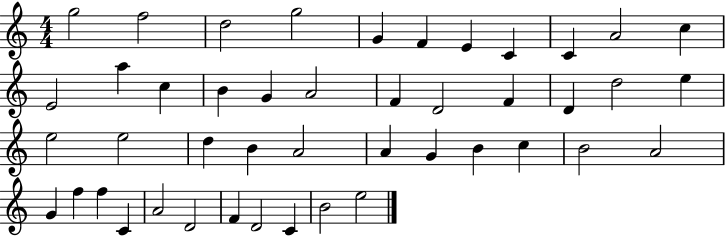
X:1
T:
M:4/4
L:1/8
K:C
g4 f4 | d4 g4 | G2 F2 E2 C2 | C2 A4 c2 |
E4 a2 c2 | B2 G2 A4 | F2 D4 F2 | D2 d4 e2 |
e4 e4 | d2 B2 A4 | A2 G2 B2 c2 | B4 A4 |
G2 f2 f2 C2 | A4 D4 | F2 D4 C2 | B4 e4 |]